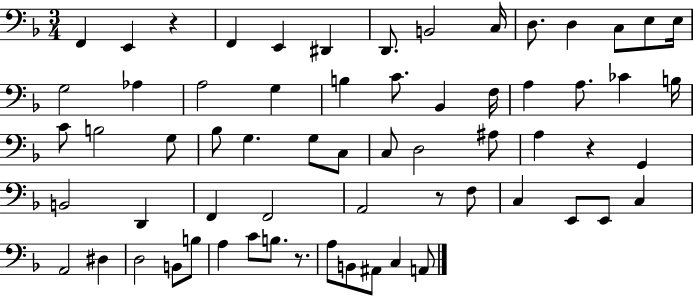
X:1
T:
M:3/4
L:1/8
K:F clef=bass
F,,2 E,,2 z2 | F,,2 E,,2 ^D,,2 | D,,3/2 =B,,4 C,/2 | D,3/2 D,2 C, E, E,/2 |
G,4 _A,2 | A,4 G,2 | =B,2 C3/2 _B,,2 F,/2 | A,2 A,3/2 _C2 =B,/2 |
C =B,4 G, | B, G,3 G, C, | C, D,4 ^A, | A,2 z2 G,,2 |
=B,,4 D,,2 | F,,2 F,,4 | A,,4 z F, | C,2 E,, E,, C,2 |
A,,4 ^D,2 | D,4 =B,, =B, | A,2 C =B,3/2 z3/2 | A, =B,, ^A,, C,2 =A,, |]